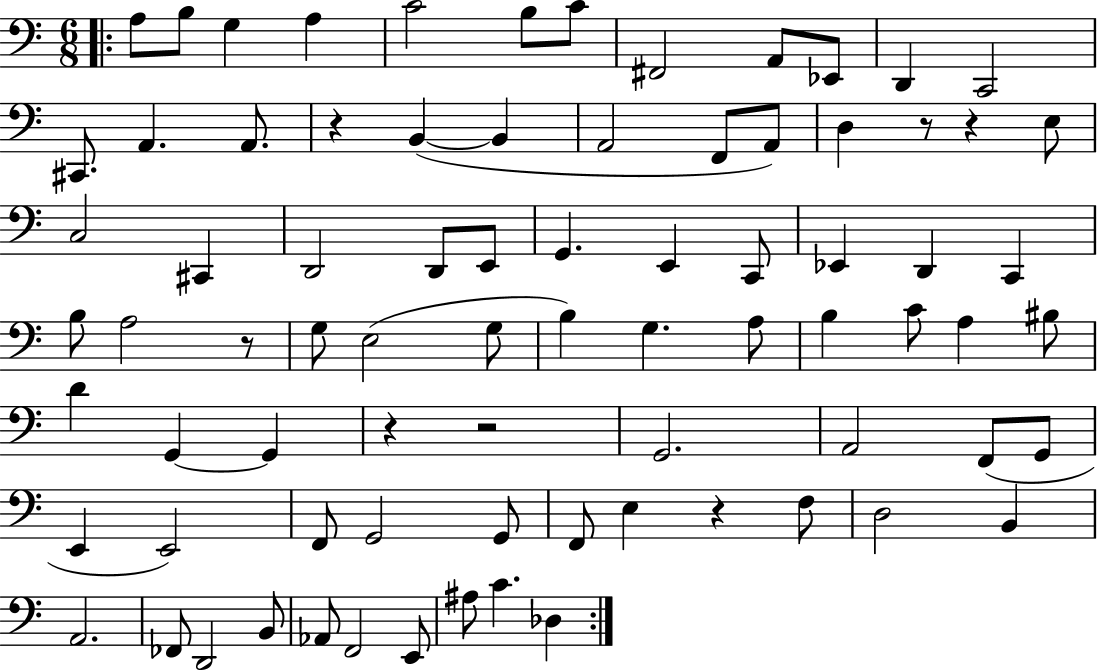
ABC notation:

X:1
T:
M:6/8
L:1/8
K:C clef=bass
|: A, B, G,2 A,2 | C4 B, C | ^F,,4 A,, _E,, | D,,2 C,,4 |
^C,,3/2 A,,3 A,,3/2 | z2 (B,,2- B,,2 | A,,4 F,, A,,) | D,2 z z2 E, |
C,4 ^C,,2 | D,,4 D,, E,, | G,,3 E,,2 C,, | _E,,2 D,,2 C,,2 |
B, A,4 z | G, (E,4 G, | B,2) G,3 A, | B,2 C A,2 ^B, |
D2 G,,2- G,,2 | z2 z4 | G,,6 | A,,4 (F,, G,, |
E,,2 E,,4) | F,, G,,4 G,, | F,, E,2 z2 F, | D,4 B,,2 |
A,,6 | _F,, D,,4 B,, | _A,, F,,4 E,, | ^A, C3 _D,2 :|